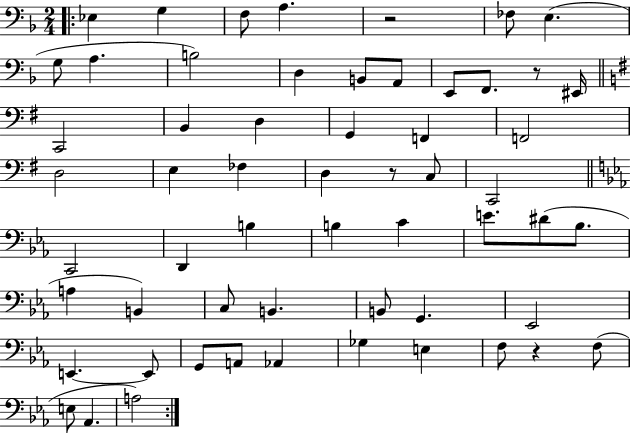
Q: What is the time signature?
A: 2/4